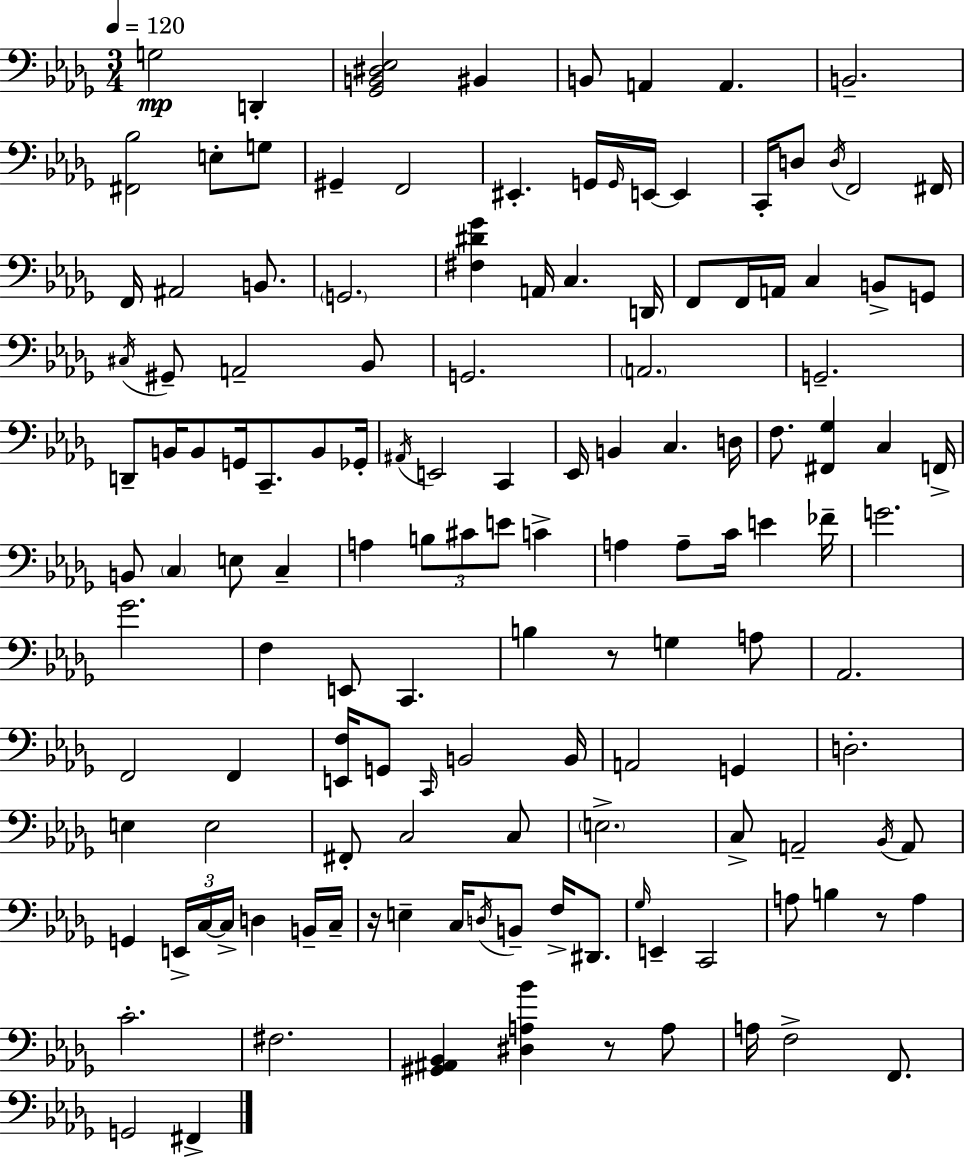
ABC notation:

X:1
T:
M:3/4
L:1/8
Q:1/4=120
K:Bbm clef=bass
!mp!=G,4 .=D,,2 | [G,,=B,,^D,E,]4 ^B,,2 | =B,, =A,,2 =A,,3 | !tenuto!=B,,6 |
[^F,,B,]4 .=E, =G, | !tenuto!^G,,2 F,,4 | .^E,,3 =G,,/2 {=G,,/2} =E,,/2- =E,,2 | .C,,/2 =D, {/=D,/2} F,,4 ^F,,/2 |
F,,/2 ^A,,4 =B,,3/2 | =G,,6 | [^F,^DG]2 =A,,/2 C,3 =D,,/2 | F,, F,,/2 =A,,/2 C,2 !accent!=B,, =G,, |
{/^C,/2} !tenuto!^G,, !tenuto!=A,,4 B,, | =G,,6 | =A,,6 | !tenuto!=G,,6 |
!tenuto!=D,, =B,,/2 =B,, =G,,/2 !tenuto!C,,3/2 =B,, ._G,,/2 | {/^A,,/2} =E,,4 C,,2 | E,,/2 =B,,2 C,3 =D,/2 | F,3/2 [^F,,G,]2 C,2 !accent!=F,,/2 |
=B,, C,2 =E, !tenuto!C,2 | =A,2 (3=B, ^C =E !accent!=C2 | =A,2 !tenuto!=A, C/2 =E2 !tenuto!_F/2 | =G6 |
G6 | F,2 =E,, C,,3 | =B,2 z =G,2 =A, | A,,6 |
F,,4 F,,2 | [=E,,F,]/2 =G,, {C,,/2} =B,,4 =B,,/2 | =A,,4 =G,,2 | .=D,6 |
=E,2 =E,4 | .^F,, C,4 C, | !accent!=E,6 | !accent!C, !tenuto!=A,,4 {/B,,/2} =A,, |
=G,,2 (3!accent!=E,,/2 C,/2- !accent!C,/2 =D,2 !tenuto!=B,,/2 !tenuto!C,/2 | z/2 !tenuto!=E,2 C,/2 {/=D,/2} !tenuto!=B,, !accent!F,/2 ^D,,3/2 | {G,/2} !tenuto!=E,,2 C,,4 | =A, =B,2 z =A,2 |
.C6 | ^F,6 | [^G,,^A,,B,,]2 [^D,=A,B]2 z =A, | =A,/2 !accent!F,4 F,,3/2 |
=G,,4 !accent!^F,,2 |]